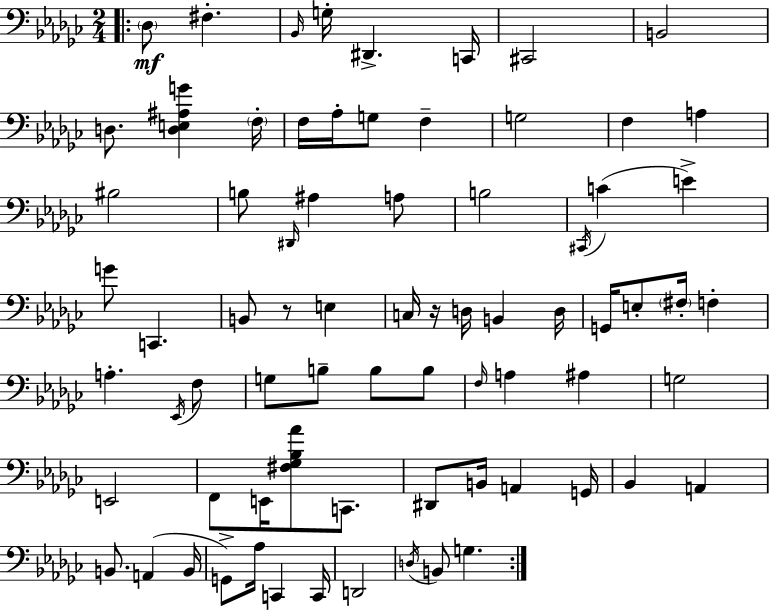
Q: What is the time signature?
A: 2/4